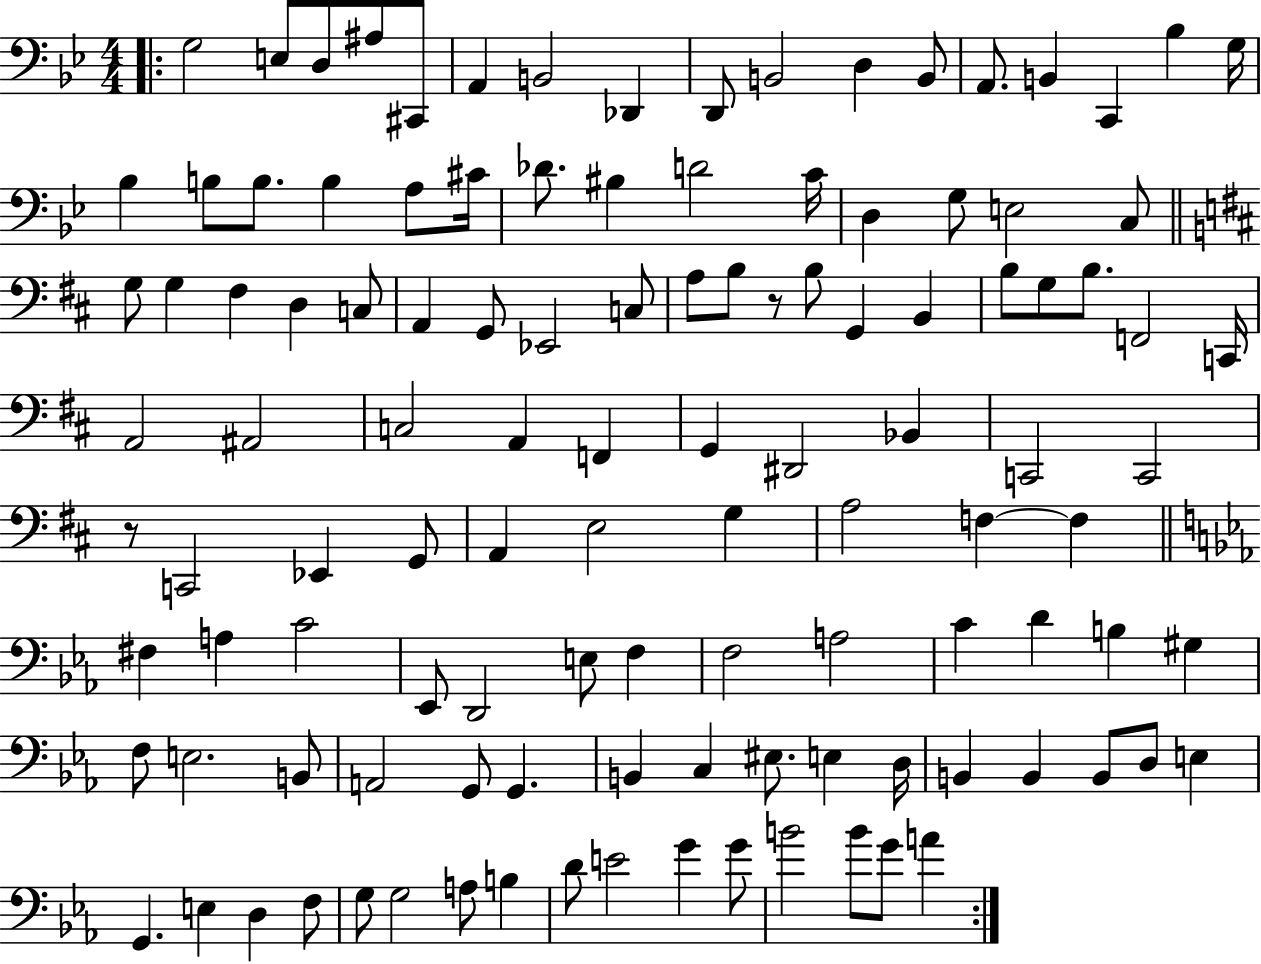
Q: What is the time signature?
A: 4/4